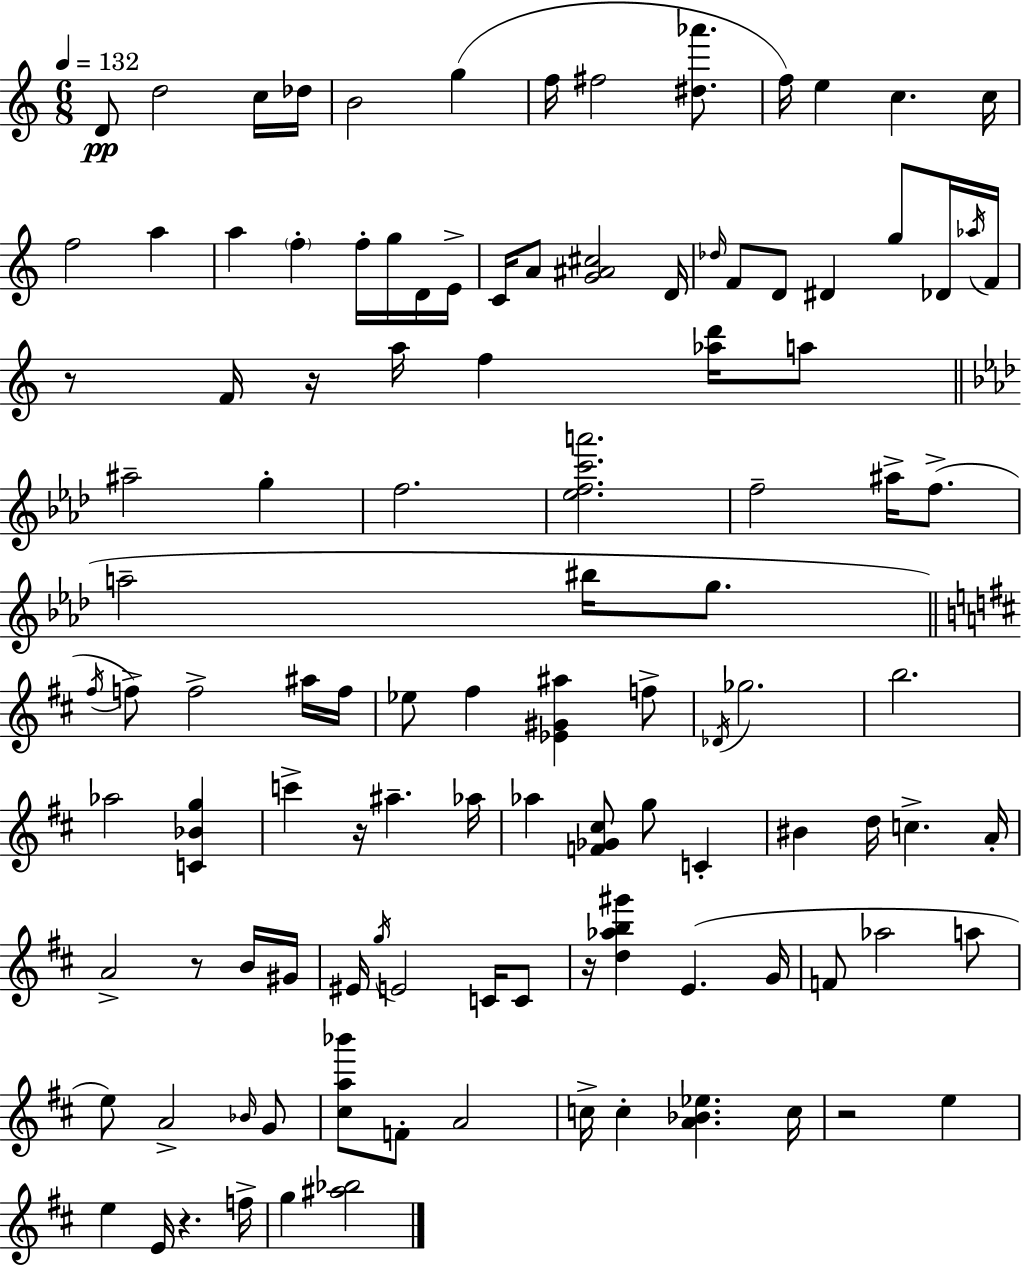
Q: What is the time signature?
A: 6/8